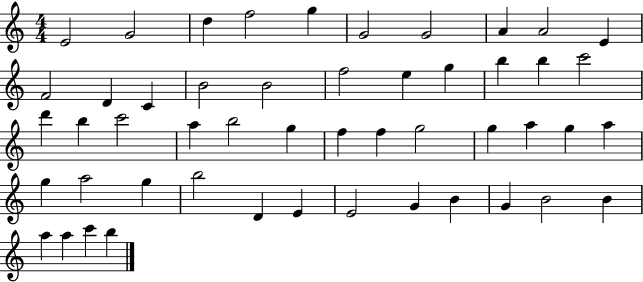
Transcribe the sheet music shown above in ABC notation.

X:1
T:
M:4/4
L:1/8
K:C
E4 G4 | d2 f4 g2 | G4 G4 | A2 A4 E2 |
F4 D2 C2 | B4 B4 | f4 e2 g2 | b2 b2 c'4 |
d'2 b2 c'4 | a2 b4 g2 | f2 f2 g4 | g2 a2 g2 a2 |
g2 a4 g2 | b4 D2 E2 | E4 G2 B2 | G2 B4 B2 |
a2 a2 c'2 b2 |]